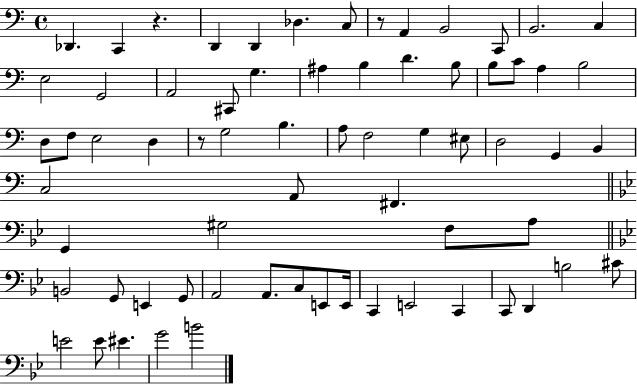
Db2/q. C2/q R/q. D2/q D2/q Db3/q. C3/e R/e A2/q B2/h C2/e B2/h. C3/q E3/h G2/h A2/h C#2/e G3/q. A#3/q B3/q D4/q. B3/e B3/e C4/e A3/q B3/h D3/e F3/e E3/h D3/q R/e G3/h B3/q. A3/e F3/h G3/q E#3/e D3/h G2/q B2/q C3/h A2/e F#2/q. G2/q G#3/h F3/e A3/e B2/h G2/e E2/q G2/e A2/h A2/e. C3/e E2/e E2/s C2/q E2/h C2/q C2/e D2/q B3/h C#4/e E4/h E4/e E#4/q. G4/h B4/h